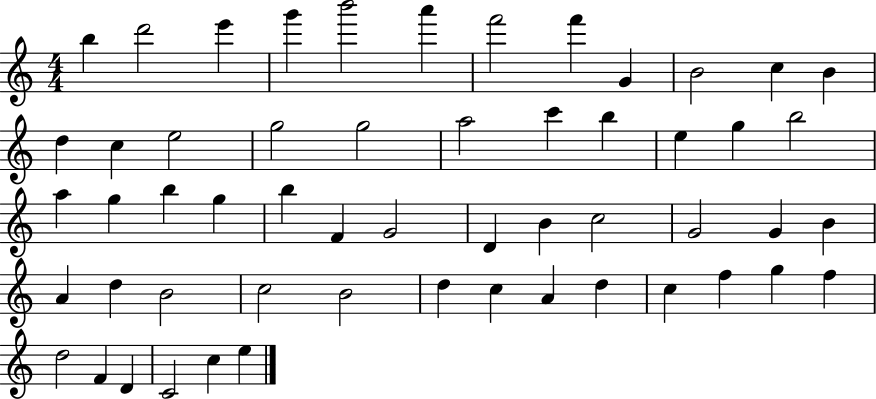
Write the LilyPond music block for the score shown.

{
  \clef treble
  \numericTimeSignature
  \time 4/4
  \key c \major
  b''4 d'''2 e'''4 | g'''4 b'''2 a'''4 | f'''2 f'''4 g'4 | b'2 c''4 b'4 | \break d''4 c''4 e''2 | g''2 g''2 | a''2 c'''4 b''4 | e''4 g''4 b''2 | \break a''4 g''4 b''4 g''4 | b''4 f'4 g'2 | d'4 b'4 c''2 | g'2 g'4 b'4 | \break a'4 d''4 b'2 | c''2 b'2 | d''4 c''4 a'4 d''4 | c''4 f''4 g''4 f''4 | \break d''2 f'4 d'4 | c'2 c''4 e''4 | \bar "|."
}